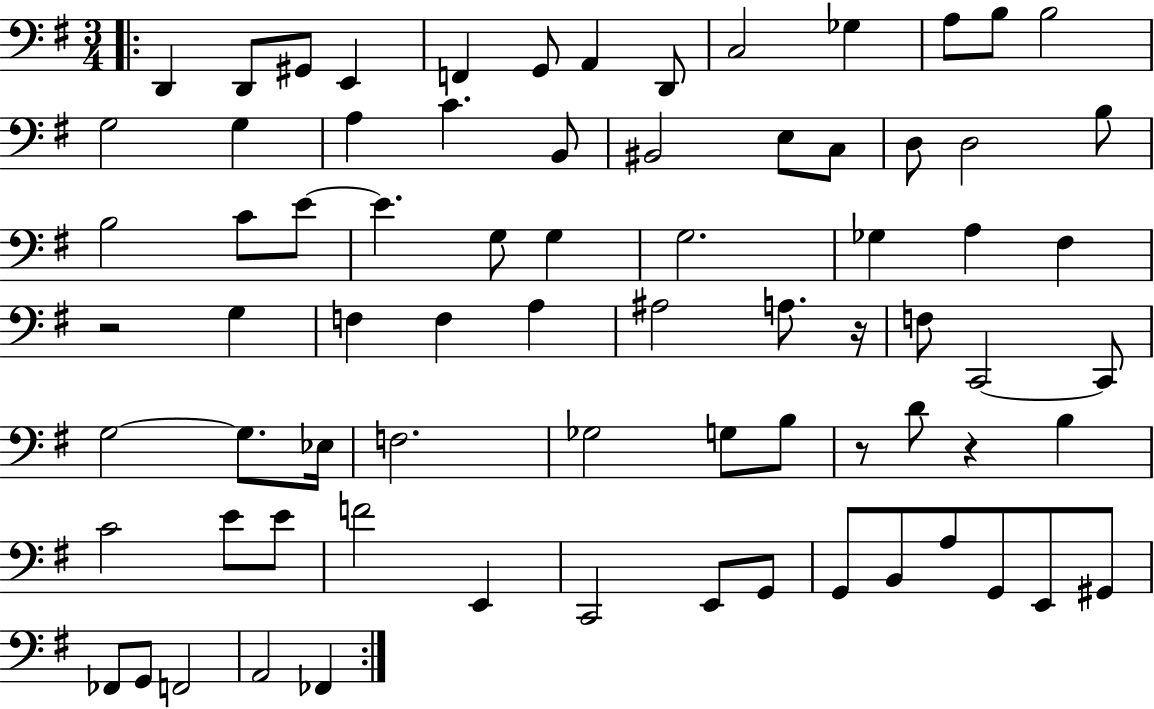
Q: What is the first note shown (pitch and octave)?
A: D2